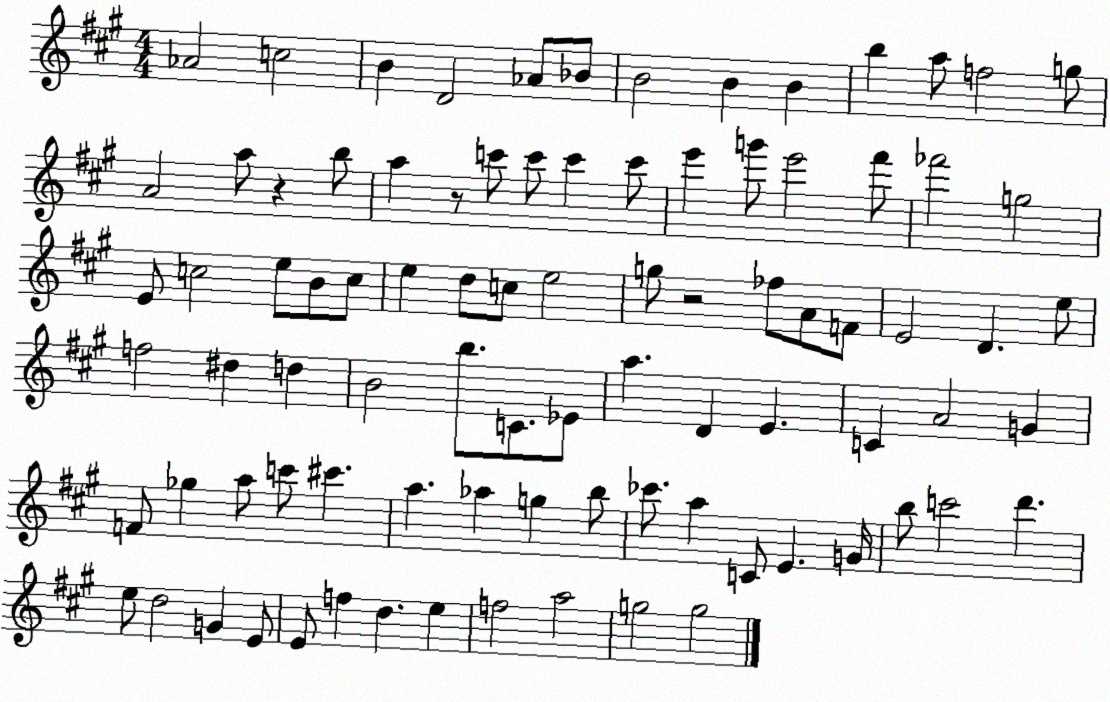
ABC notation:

X:1
T:
M:4/4
L:1/8
K:A
_A4 =c4 | B2 D4 _A _B | B4 B2 B2 | b2 a =f4 =g |
A4 a z2 b | a2 z =c' =c' =c'2 =c' | e'2 =g' e'4 f' | _f'4 =g4 |
E =c4 e B =c | e2 d =c e4 | =g z4 _f A =F | E4 D3 e |
=f4 ^d2 =d2 | B4 b3/2 =C3/2 _E | a3 D2 E3 | =C2 A4 =G2 |
=F _g2 a =c' ^c'3 | a3 _a2 =g2 b | _c'3/2 a2 =C E3 =G/2 | b =c'4 d'3 |
e d4 =G2 E | E =f2 d3 e2 | =f4 a4 | =g4 =g4 |]